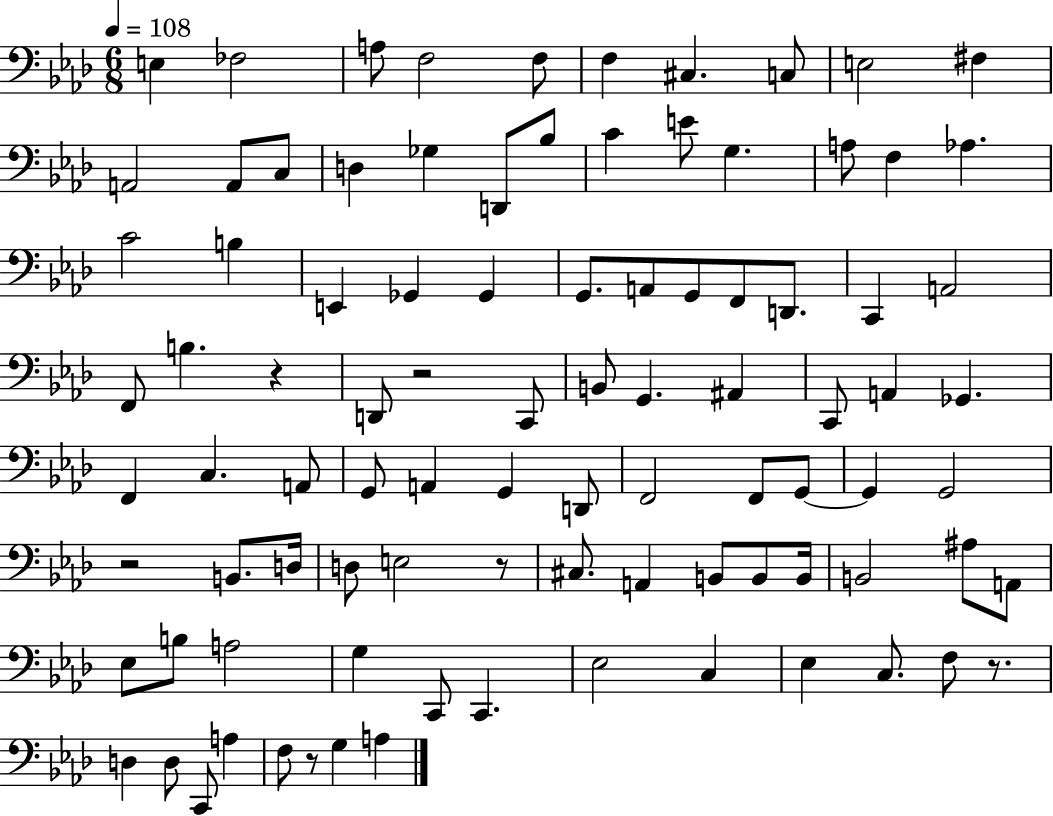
E3/q Fb3/h A3/e F3/h F3/e F3/q C#3/q. C3/e E3/h F#3/q A2/h A2/e C3/e D3/q Gb3/q D2/e Bb3/e C4/q E4/e G3/q. A3/e F3/q Ab3/q. C4/h B3/q E2/q Gb2/q Gb2/q G2/e. A2/e G2/e F2/e D2/e. C2/q A2/h F2/e B3/q. R/q D2/e R/h C2/e B2/e G2/q. A#2/q C2/e A2/q Gb2/q. F2/q C3/q. A2/e G2/e A2/q G2/q D2/e F2/h F2/e G2/e G2/q G2/h R/h B2/e. D3/s D3/e E3/h R/e C#3/e. A2/q B2/e B2/e B2/s B2/h A#3/e A2/e Eb3/e B3/e A3/h G3/q C2/e C2/q. Eb3/h C3/q Eb3/q C3/e. F3/e R/e. D3/q D3/e C2/e A3/q F3/e R/e G3/q A3/q